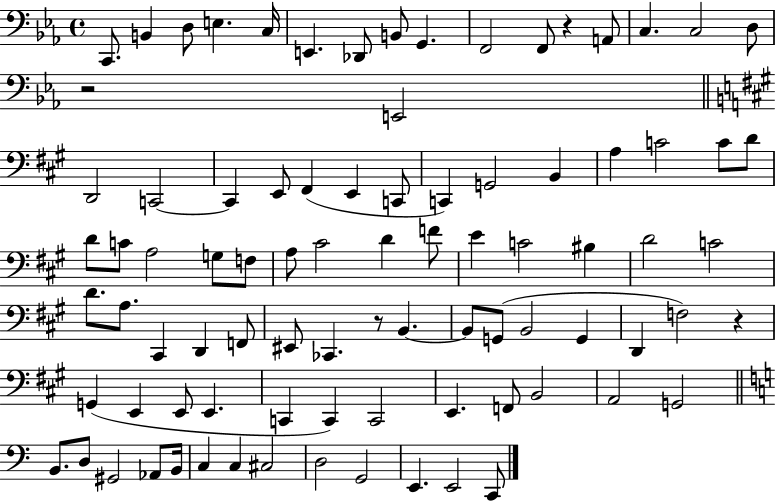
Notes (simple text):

C2/e. B2/q D3/e E3/q. C3/s E2/q. Db2/e B2/e G2/q. F2/h F2/e R/q A2/e C3/q. C3/h D3/e R/h E2/h D2/h C2/h C2/q E2/e F#2/q E2/q C2/e C2/q G2/h B2/q A3/q C4/h C4/e D4/e D4/e C4/e A3/h G3/e F3/e A3/e C#4/h D4/q F4/e E4/q C4/h B#3/q D4/h C4/h D4/e. A3/e. C#2/q D2/q F2/e E#2/e Cb2/q. R/e B2/q. B2/e G2/e B2/h G2/q D2/q F3/h R/q G2/q E2/q E2/e E2/q. C2/q C2/q C2/h E2/q. F2/e B2/h A2/h G2/h B2/e. D3/e G#2/h Ab2/e B2/s C3/q C3/q C#3/h D3/h G2/h E2/q. E2/h C2/e